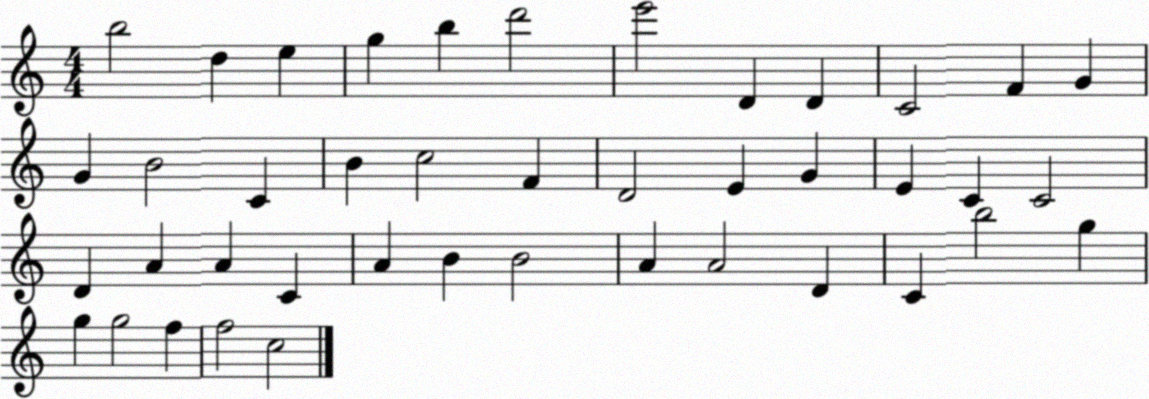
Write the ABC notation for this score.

X:1
T:
M:4/4
L:1/8
K:C
b4 d2 e2 | g2 b2 d'4 | e'4 D2 D2 | C4 F2 G2 |
G2 B4 C2 | B2 c4 F2 | D4 E2 G2 | E2 C2 C4 |
D2 A2 A2 C2 | A2 B2 B4 | A2 A4 D2 | C2 b4 g2 |
g2 g4 f2 | f4 c4 |]